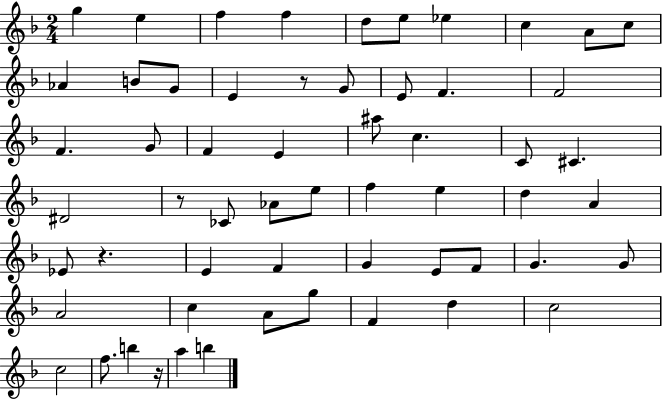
G5/q E5/q F5/q F5/q D5/e E5/e Eb5/q C5/q A4/e C5/e Ab4/q B4/e G4/e E4/q R/e G4/e E4/e F4/q. F4/h F4/q. G4/e F4/q E4/q A#5/e C5/q. C4/e C#4/q. D#4/h R/e Cb4/e Ab4/e E5/e F5/q E5/q D5/q A4/q Eb4/e R/q. E4/q F4/q G4/q E4/e F4/e G4/q. G4/e A4/h C5/q A4/e G5/e F4/q D5/q C5/h C5/h F5/e. B5/q R/s A5/q B5/q